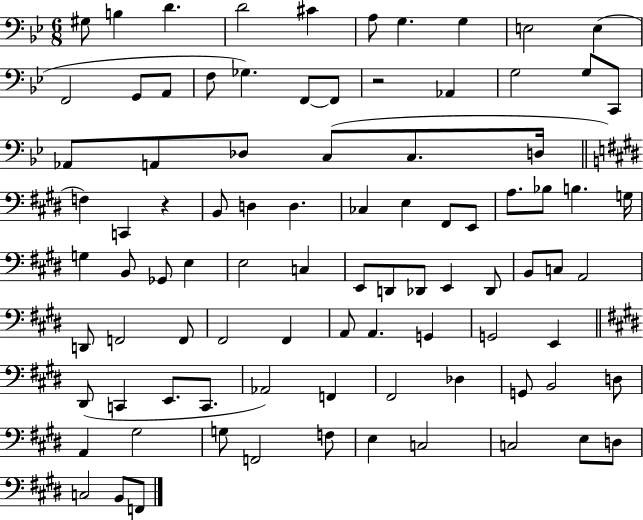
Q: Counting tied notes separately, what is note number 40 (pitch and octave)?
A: G3